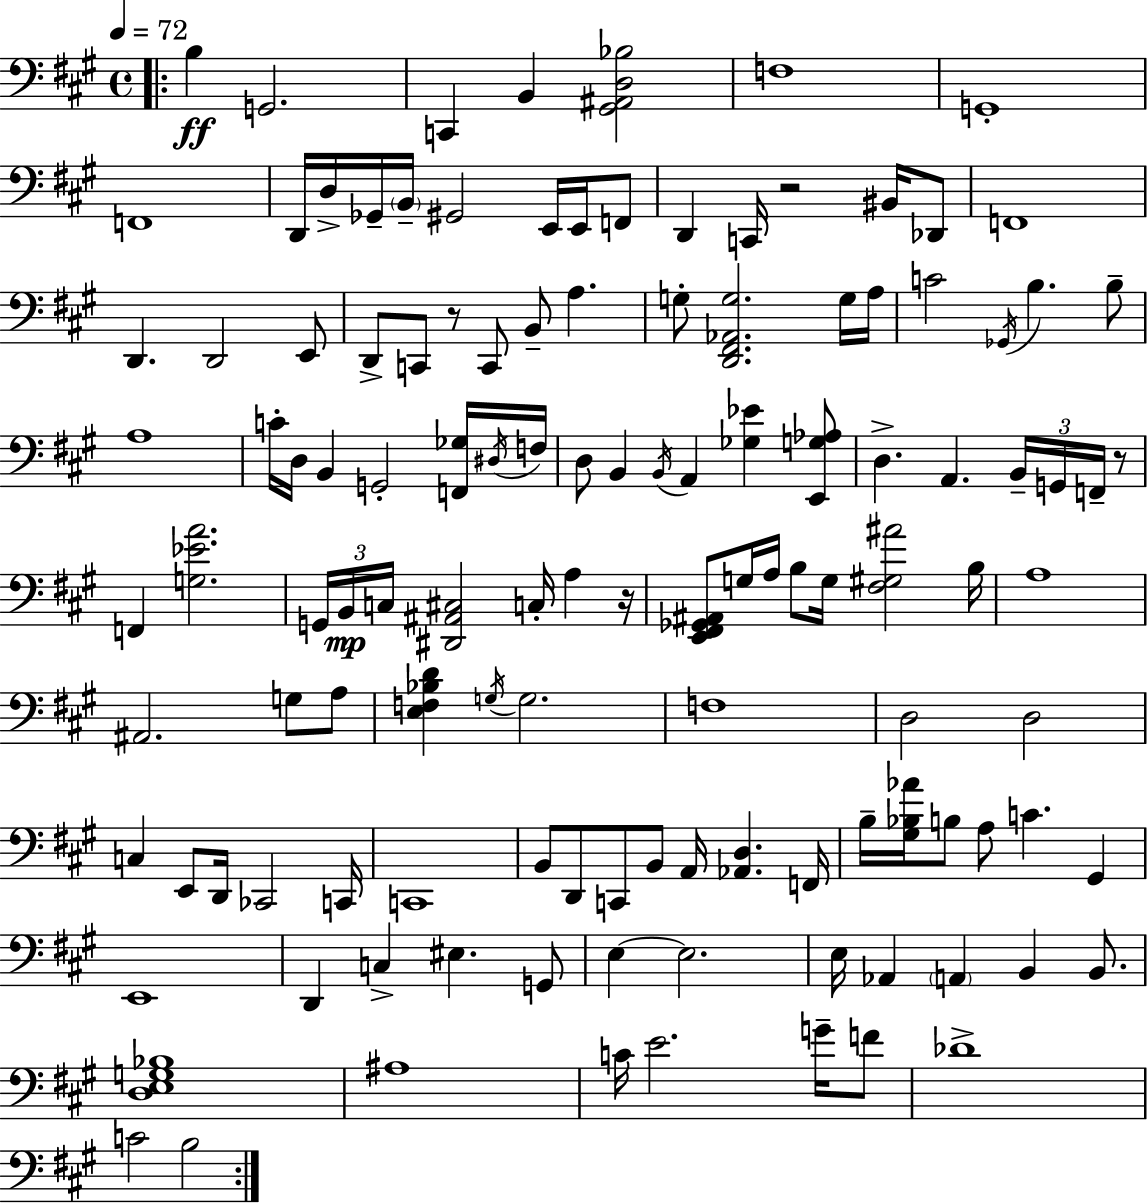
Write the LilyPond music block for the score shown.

{
  \clef bass
  \time 4/4
  \defaultTimeSignature
  \key a \major
  \tempo 4 = 72
  \repeat volta 2 { \bar ".|:" b4\ff g,2. | c,4 b,4 <gis, ais, d bes>2 | f1 | g,1-. | \break f,1 | d,16 d16-> ges,16-- \parenthesize b,16-- gis,2 e,16 e,16 f,8 | d,4 c,16 r2 bis,16 des,8 | f,1 | \break d,4. d,2 e,8 | d,8-> c,8 r8 c,8 b,8-- a4. | g8-. <d, fis, aes, g>2. g16 a16 | c'2 \acciaccatura { ges,16 } b4. b8-- | \break a1 | c'16-. d16 b,4 g,2-. <f, ges>16 \acciaccatura { dis16 } f16 | d8 b,4 \acciaccatura { b,16 } a,4 <ges ees'>4 <e, g aes>8 | d4.-> a,4. \tuplet 3/2 { b,16-- g,16 f,16-- } r8 | \break f,4 <g ees' a'>2. | \tuplet 3/2 { g,16 b,16\mp c16 } <dis, ais, cis>2 c16-. a4 r16 | <e, fis, ges, ais,>8 g16 a16 b8 g16 <fis gis ais'>2 b16 | a1 | \break ais,2. g8 a8 | <e f bes d'>4 \acciaccatura { g16 } g2. | f1 | d2 d2 | \break c4 e,8 d,16 ces,2 c,16 | c,1 | b,8 d,8 c,8 b,8 a,16 <aes, d>4. f,16 | b16-- <gis bes aes'>16 b8 a8 c'4. gis,4 | \break e,1 | d,4 c4-> eis4. g,8 | e4~ e2. | e16 aes,4 \parenthesize a,4 b,4 b,8. | \break <d e g bes>1 | ais1 | c'16 e'2. g'16-- f'8 | des'1-> | \break c'2 b2 | }
}